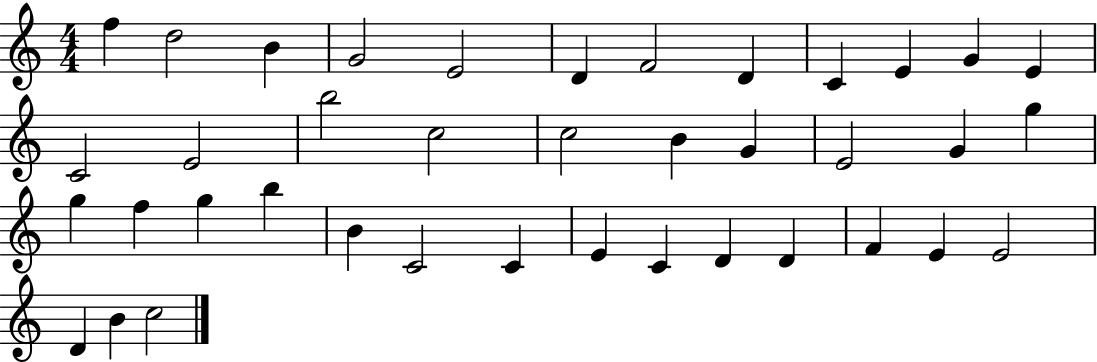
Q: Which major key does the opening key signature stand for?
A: C major